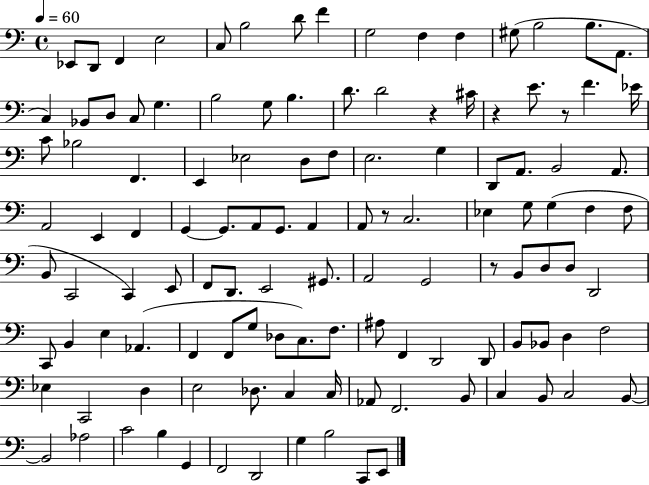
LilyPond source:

{
  \clef bass
  \time 4/4
  \defaultTimeSignature
  \key c \major
  \tempo 4 = 60
  ees,8 d,8 f,4 e2 | c8 b2 d'8 f'4 | g2 f4 f4 | gis8( b2 b8. a,8. | \break c4) bes,8 d8 c8 g4. | b2 g8 b4. | d'8. d'2 r4 cis'16 | r4 e'8. r8 f'4. ees'16 | \break c'8 bes2 f,4. | e,4 ees2 d8 f8 | e2. g4 | d,8 a,8. b,2 a,8. | \break a,2 e,4 f,4 | g,4~ g,8. a,8 g,8. a,4 | a,8 r8 c2. | ees4 g8 g4( f4 f8 | \break b,8 c,2 c,4) e,8 | f,8 d,8. e,2 gis,8. | a,2 g,2 | r8 b,8 d8 d8 d,2 | \break c,8 b,4 e4 aes,4.( | f,4 f,8 g8 des8 c8.) f8. | ais8 f,4 d,2 d,8 | b,8 bes,8 d4 f2 | \break ees4 c,2 d4 | e2 des8. c4 c16 | aes,8 f,2. b,8 | c4 b,8 c2 b,8~ | \break b,2 aes2 | c'2 b4 g,4 | f,2 d,2 | g4 b2 c,8 e,8 | \break \bar "|."
}